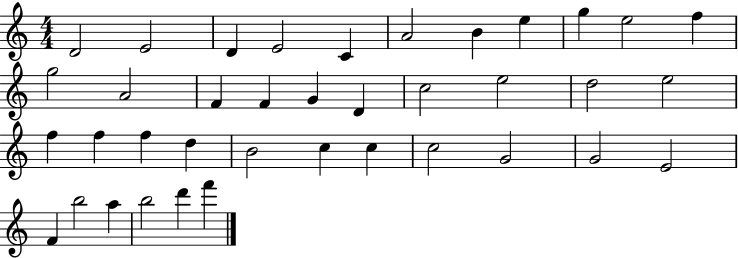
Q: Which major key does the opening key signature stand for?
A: C major